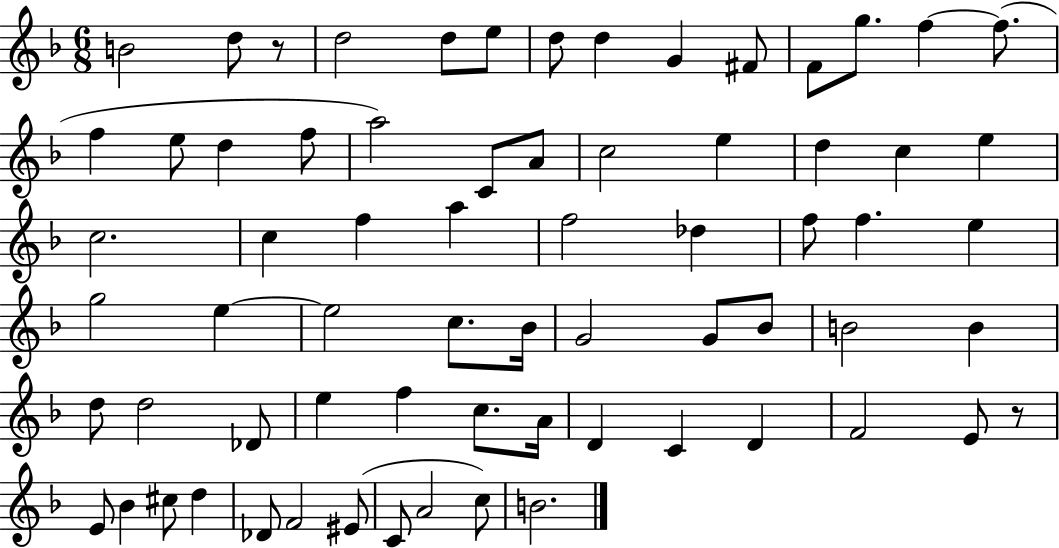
{
  \clef treble
  \numericTimeSignature
  \time 6/8
  \key f \major
  b'2 d''8 r8 | d''2 d''8 e''8 | d''8 d''4 g'4 fis'8 | f'8 g''8. f''4~ f''8.( | \break f''4 e''8 d''4 f''8 | a''2) c'8 a'8 | c''2 e''4 | d''4 c''4 e''4 | \break c''2. | c''4 f''4 a''4 | f''2 des''4 | f''8 f''4. e''4 | \break g''2 e''4~ | e''2 c''8. bes'16 | g'2 g'8 bes'8 | b'2 b'4 | \break d''8 d''2 des'8 | e''4 f''4 c''8. a'16 | d'4 c'4 d'4 | f'2 e'8 r8 | \break e'8 bes'4 cis''8 d''4 | des'8 f'2 eis'8( | c'8 a'2 c''8) | b'2. | \break \bar "|."
}